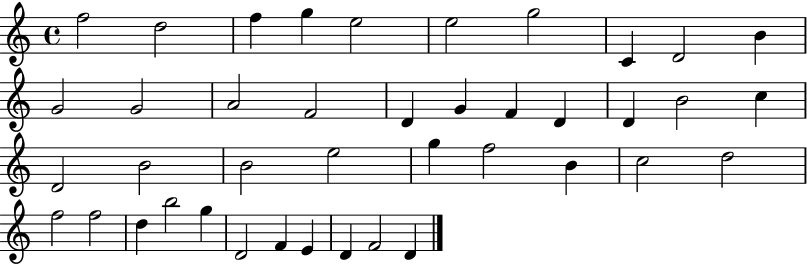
{
  \clef treble
  \time 4/4
  \defaultTimeSignature
  \key c \major
  f''2 d''2 | f''4 g''4 e''2 | e''2 g''2 | c'4 d'2 b'4 | \break g'2 g'2 | a'2 f'2 | d'4 g'4 f'4 d'4 | d'4 b'2 c''4 | \break d'2 b'2 | b'2 e''2 | g''4 f''2 b'4 | c''2 d''2 | \break f''2 f''2 | d''4 b''2 g''4 | d'2 f'4 e'4 | d'4 f'2 d'4 | \break \bar "|."
}